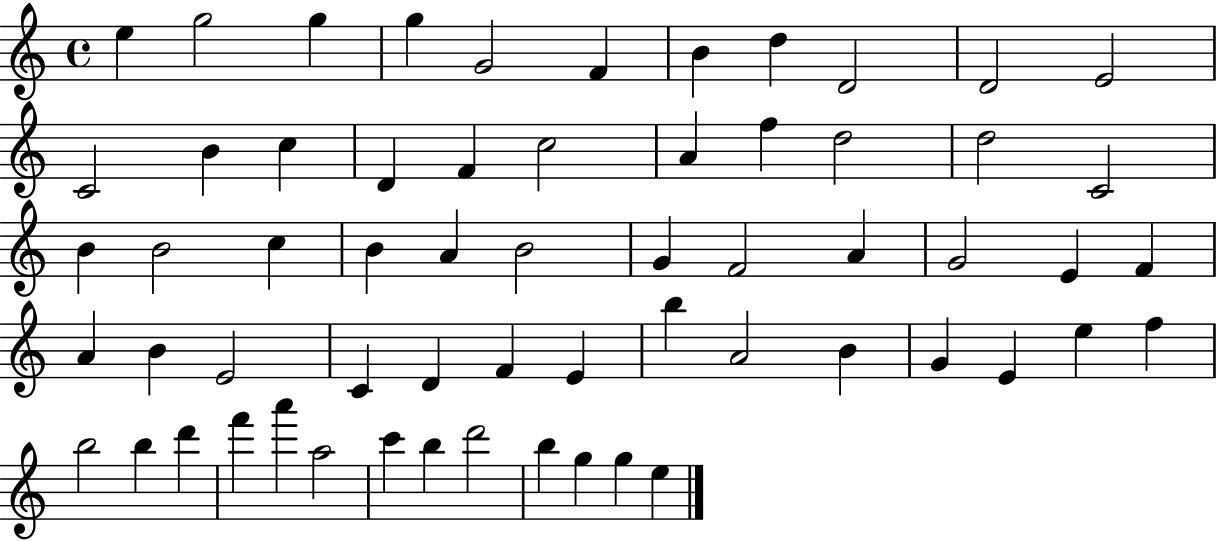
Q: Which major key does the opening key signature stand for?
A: C major